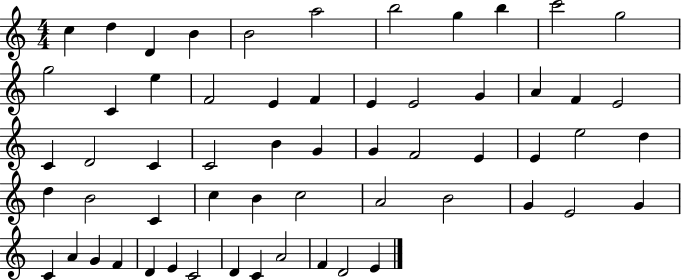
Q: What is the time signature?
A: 4/4